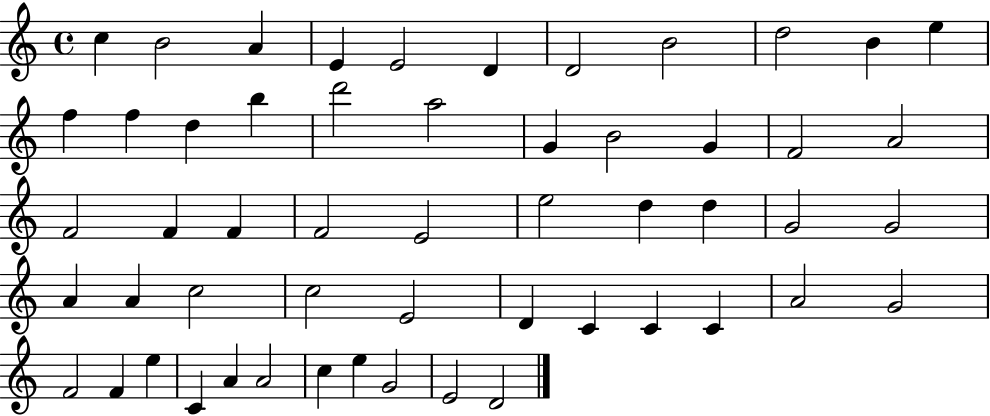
C5/q B4/h A4/q E4/q E4/h D4/q D4/h B4/h D5/h B4/q E5/q F5/q F5/q D5/q B5/q D6/h A5/h G4/q B4/h G4/q F4/h A4/h F4/h F4/q F4/q F4/h E4/h E5/h D5/q D5/q G4/h G4/h A4/q A4/q C5/h C5/h E4/h D4/q C4/q C4/q C4/q A4/h G4/h F4/h F4/q E5/q C4/q A4/q A4/h C5/q E5/q G4/h E4/h D4/h